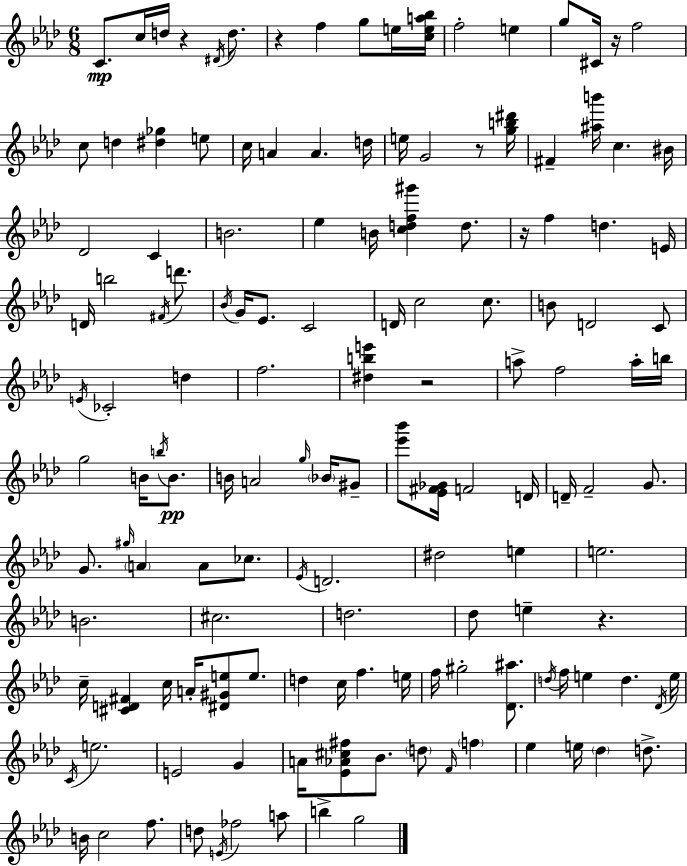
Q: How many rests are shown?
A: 7